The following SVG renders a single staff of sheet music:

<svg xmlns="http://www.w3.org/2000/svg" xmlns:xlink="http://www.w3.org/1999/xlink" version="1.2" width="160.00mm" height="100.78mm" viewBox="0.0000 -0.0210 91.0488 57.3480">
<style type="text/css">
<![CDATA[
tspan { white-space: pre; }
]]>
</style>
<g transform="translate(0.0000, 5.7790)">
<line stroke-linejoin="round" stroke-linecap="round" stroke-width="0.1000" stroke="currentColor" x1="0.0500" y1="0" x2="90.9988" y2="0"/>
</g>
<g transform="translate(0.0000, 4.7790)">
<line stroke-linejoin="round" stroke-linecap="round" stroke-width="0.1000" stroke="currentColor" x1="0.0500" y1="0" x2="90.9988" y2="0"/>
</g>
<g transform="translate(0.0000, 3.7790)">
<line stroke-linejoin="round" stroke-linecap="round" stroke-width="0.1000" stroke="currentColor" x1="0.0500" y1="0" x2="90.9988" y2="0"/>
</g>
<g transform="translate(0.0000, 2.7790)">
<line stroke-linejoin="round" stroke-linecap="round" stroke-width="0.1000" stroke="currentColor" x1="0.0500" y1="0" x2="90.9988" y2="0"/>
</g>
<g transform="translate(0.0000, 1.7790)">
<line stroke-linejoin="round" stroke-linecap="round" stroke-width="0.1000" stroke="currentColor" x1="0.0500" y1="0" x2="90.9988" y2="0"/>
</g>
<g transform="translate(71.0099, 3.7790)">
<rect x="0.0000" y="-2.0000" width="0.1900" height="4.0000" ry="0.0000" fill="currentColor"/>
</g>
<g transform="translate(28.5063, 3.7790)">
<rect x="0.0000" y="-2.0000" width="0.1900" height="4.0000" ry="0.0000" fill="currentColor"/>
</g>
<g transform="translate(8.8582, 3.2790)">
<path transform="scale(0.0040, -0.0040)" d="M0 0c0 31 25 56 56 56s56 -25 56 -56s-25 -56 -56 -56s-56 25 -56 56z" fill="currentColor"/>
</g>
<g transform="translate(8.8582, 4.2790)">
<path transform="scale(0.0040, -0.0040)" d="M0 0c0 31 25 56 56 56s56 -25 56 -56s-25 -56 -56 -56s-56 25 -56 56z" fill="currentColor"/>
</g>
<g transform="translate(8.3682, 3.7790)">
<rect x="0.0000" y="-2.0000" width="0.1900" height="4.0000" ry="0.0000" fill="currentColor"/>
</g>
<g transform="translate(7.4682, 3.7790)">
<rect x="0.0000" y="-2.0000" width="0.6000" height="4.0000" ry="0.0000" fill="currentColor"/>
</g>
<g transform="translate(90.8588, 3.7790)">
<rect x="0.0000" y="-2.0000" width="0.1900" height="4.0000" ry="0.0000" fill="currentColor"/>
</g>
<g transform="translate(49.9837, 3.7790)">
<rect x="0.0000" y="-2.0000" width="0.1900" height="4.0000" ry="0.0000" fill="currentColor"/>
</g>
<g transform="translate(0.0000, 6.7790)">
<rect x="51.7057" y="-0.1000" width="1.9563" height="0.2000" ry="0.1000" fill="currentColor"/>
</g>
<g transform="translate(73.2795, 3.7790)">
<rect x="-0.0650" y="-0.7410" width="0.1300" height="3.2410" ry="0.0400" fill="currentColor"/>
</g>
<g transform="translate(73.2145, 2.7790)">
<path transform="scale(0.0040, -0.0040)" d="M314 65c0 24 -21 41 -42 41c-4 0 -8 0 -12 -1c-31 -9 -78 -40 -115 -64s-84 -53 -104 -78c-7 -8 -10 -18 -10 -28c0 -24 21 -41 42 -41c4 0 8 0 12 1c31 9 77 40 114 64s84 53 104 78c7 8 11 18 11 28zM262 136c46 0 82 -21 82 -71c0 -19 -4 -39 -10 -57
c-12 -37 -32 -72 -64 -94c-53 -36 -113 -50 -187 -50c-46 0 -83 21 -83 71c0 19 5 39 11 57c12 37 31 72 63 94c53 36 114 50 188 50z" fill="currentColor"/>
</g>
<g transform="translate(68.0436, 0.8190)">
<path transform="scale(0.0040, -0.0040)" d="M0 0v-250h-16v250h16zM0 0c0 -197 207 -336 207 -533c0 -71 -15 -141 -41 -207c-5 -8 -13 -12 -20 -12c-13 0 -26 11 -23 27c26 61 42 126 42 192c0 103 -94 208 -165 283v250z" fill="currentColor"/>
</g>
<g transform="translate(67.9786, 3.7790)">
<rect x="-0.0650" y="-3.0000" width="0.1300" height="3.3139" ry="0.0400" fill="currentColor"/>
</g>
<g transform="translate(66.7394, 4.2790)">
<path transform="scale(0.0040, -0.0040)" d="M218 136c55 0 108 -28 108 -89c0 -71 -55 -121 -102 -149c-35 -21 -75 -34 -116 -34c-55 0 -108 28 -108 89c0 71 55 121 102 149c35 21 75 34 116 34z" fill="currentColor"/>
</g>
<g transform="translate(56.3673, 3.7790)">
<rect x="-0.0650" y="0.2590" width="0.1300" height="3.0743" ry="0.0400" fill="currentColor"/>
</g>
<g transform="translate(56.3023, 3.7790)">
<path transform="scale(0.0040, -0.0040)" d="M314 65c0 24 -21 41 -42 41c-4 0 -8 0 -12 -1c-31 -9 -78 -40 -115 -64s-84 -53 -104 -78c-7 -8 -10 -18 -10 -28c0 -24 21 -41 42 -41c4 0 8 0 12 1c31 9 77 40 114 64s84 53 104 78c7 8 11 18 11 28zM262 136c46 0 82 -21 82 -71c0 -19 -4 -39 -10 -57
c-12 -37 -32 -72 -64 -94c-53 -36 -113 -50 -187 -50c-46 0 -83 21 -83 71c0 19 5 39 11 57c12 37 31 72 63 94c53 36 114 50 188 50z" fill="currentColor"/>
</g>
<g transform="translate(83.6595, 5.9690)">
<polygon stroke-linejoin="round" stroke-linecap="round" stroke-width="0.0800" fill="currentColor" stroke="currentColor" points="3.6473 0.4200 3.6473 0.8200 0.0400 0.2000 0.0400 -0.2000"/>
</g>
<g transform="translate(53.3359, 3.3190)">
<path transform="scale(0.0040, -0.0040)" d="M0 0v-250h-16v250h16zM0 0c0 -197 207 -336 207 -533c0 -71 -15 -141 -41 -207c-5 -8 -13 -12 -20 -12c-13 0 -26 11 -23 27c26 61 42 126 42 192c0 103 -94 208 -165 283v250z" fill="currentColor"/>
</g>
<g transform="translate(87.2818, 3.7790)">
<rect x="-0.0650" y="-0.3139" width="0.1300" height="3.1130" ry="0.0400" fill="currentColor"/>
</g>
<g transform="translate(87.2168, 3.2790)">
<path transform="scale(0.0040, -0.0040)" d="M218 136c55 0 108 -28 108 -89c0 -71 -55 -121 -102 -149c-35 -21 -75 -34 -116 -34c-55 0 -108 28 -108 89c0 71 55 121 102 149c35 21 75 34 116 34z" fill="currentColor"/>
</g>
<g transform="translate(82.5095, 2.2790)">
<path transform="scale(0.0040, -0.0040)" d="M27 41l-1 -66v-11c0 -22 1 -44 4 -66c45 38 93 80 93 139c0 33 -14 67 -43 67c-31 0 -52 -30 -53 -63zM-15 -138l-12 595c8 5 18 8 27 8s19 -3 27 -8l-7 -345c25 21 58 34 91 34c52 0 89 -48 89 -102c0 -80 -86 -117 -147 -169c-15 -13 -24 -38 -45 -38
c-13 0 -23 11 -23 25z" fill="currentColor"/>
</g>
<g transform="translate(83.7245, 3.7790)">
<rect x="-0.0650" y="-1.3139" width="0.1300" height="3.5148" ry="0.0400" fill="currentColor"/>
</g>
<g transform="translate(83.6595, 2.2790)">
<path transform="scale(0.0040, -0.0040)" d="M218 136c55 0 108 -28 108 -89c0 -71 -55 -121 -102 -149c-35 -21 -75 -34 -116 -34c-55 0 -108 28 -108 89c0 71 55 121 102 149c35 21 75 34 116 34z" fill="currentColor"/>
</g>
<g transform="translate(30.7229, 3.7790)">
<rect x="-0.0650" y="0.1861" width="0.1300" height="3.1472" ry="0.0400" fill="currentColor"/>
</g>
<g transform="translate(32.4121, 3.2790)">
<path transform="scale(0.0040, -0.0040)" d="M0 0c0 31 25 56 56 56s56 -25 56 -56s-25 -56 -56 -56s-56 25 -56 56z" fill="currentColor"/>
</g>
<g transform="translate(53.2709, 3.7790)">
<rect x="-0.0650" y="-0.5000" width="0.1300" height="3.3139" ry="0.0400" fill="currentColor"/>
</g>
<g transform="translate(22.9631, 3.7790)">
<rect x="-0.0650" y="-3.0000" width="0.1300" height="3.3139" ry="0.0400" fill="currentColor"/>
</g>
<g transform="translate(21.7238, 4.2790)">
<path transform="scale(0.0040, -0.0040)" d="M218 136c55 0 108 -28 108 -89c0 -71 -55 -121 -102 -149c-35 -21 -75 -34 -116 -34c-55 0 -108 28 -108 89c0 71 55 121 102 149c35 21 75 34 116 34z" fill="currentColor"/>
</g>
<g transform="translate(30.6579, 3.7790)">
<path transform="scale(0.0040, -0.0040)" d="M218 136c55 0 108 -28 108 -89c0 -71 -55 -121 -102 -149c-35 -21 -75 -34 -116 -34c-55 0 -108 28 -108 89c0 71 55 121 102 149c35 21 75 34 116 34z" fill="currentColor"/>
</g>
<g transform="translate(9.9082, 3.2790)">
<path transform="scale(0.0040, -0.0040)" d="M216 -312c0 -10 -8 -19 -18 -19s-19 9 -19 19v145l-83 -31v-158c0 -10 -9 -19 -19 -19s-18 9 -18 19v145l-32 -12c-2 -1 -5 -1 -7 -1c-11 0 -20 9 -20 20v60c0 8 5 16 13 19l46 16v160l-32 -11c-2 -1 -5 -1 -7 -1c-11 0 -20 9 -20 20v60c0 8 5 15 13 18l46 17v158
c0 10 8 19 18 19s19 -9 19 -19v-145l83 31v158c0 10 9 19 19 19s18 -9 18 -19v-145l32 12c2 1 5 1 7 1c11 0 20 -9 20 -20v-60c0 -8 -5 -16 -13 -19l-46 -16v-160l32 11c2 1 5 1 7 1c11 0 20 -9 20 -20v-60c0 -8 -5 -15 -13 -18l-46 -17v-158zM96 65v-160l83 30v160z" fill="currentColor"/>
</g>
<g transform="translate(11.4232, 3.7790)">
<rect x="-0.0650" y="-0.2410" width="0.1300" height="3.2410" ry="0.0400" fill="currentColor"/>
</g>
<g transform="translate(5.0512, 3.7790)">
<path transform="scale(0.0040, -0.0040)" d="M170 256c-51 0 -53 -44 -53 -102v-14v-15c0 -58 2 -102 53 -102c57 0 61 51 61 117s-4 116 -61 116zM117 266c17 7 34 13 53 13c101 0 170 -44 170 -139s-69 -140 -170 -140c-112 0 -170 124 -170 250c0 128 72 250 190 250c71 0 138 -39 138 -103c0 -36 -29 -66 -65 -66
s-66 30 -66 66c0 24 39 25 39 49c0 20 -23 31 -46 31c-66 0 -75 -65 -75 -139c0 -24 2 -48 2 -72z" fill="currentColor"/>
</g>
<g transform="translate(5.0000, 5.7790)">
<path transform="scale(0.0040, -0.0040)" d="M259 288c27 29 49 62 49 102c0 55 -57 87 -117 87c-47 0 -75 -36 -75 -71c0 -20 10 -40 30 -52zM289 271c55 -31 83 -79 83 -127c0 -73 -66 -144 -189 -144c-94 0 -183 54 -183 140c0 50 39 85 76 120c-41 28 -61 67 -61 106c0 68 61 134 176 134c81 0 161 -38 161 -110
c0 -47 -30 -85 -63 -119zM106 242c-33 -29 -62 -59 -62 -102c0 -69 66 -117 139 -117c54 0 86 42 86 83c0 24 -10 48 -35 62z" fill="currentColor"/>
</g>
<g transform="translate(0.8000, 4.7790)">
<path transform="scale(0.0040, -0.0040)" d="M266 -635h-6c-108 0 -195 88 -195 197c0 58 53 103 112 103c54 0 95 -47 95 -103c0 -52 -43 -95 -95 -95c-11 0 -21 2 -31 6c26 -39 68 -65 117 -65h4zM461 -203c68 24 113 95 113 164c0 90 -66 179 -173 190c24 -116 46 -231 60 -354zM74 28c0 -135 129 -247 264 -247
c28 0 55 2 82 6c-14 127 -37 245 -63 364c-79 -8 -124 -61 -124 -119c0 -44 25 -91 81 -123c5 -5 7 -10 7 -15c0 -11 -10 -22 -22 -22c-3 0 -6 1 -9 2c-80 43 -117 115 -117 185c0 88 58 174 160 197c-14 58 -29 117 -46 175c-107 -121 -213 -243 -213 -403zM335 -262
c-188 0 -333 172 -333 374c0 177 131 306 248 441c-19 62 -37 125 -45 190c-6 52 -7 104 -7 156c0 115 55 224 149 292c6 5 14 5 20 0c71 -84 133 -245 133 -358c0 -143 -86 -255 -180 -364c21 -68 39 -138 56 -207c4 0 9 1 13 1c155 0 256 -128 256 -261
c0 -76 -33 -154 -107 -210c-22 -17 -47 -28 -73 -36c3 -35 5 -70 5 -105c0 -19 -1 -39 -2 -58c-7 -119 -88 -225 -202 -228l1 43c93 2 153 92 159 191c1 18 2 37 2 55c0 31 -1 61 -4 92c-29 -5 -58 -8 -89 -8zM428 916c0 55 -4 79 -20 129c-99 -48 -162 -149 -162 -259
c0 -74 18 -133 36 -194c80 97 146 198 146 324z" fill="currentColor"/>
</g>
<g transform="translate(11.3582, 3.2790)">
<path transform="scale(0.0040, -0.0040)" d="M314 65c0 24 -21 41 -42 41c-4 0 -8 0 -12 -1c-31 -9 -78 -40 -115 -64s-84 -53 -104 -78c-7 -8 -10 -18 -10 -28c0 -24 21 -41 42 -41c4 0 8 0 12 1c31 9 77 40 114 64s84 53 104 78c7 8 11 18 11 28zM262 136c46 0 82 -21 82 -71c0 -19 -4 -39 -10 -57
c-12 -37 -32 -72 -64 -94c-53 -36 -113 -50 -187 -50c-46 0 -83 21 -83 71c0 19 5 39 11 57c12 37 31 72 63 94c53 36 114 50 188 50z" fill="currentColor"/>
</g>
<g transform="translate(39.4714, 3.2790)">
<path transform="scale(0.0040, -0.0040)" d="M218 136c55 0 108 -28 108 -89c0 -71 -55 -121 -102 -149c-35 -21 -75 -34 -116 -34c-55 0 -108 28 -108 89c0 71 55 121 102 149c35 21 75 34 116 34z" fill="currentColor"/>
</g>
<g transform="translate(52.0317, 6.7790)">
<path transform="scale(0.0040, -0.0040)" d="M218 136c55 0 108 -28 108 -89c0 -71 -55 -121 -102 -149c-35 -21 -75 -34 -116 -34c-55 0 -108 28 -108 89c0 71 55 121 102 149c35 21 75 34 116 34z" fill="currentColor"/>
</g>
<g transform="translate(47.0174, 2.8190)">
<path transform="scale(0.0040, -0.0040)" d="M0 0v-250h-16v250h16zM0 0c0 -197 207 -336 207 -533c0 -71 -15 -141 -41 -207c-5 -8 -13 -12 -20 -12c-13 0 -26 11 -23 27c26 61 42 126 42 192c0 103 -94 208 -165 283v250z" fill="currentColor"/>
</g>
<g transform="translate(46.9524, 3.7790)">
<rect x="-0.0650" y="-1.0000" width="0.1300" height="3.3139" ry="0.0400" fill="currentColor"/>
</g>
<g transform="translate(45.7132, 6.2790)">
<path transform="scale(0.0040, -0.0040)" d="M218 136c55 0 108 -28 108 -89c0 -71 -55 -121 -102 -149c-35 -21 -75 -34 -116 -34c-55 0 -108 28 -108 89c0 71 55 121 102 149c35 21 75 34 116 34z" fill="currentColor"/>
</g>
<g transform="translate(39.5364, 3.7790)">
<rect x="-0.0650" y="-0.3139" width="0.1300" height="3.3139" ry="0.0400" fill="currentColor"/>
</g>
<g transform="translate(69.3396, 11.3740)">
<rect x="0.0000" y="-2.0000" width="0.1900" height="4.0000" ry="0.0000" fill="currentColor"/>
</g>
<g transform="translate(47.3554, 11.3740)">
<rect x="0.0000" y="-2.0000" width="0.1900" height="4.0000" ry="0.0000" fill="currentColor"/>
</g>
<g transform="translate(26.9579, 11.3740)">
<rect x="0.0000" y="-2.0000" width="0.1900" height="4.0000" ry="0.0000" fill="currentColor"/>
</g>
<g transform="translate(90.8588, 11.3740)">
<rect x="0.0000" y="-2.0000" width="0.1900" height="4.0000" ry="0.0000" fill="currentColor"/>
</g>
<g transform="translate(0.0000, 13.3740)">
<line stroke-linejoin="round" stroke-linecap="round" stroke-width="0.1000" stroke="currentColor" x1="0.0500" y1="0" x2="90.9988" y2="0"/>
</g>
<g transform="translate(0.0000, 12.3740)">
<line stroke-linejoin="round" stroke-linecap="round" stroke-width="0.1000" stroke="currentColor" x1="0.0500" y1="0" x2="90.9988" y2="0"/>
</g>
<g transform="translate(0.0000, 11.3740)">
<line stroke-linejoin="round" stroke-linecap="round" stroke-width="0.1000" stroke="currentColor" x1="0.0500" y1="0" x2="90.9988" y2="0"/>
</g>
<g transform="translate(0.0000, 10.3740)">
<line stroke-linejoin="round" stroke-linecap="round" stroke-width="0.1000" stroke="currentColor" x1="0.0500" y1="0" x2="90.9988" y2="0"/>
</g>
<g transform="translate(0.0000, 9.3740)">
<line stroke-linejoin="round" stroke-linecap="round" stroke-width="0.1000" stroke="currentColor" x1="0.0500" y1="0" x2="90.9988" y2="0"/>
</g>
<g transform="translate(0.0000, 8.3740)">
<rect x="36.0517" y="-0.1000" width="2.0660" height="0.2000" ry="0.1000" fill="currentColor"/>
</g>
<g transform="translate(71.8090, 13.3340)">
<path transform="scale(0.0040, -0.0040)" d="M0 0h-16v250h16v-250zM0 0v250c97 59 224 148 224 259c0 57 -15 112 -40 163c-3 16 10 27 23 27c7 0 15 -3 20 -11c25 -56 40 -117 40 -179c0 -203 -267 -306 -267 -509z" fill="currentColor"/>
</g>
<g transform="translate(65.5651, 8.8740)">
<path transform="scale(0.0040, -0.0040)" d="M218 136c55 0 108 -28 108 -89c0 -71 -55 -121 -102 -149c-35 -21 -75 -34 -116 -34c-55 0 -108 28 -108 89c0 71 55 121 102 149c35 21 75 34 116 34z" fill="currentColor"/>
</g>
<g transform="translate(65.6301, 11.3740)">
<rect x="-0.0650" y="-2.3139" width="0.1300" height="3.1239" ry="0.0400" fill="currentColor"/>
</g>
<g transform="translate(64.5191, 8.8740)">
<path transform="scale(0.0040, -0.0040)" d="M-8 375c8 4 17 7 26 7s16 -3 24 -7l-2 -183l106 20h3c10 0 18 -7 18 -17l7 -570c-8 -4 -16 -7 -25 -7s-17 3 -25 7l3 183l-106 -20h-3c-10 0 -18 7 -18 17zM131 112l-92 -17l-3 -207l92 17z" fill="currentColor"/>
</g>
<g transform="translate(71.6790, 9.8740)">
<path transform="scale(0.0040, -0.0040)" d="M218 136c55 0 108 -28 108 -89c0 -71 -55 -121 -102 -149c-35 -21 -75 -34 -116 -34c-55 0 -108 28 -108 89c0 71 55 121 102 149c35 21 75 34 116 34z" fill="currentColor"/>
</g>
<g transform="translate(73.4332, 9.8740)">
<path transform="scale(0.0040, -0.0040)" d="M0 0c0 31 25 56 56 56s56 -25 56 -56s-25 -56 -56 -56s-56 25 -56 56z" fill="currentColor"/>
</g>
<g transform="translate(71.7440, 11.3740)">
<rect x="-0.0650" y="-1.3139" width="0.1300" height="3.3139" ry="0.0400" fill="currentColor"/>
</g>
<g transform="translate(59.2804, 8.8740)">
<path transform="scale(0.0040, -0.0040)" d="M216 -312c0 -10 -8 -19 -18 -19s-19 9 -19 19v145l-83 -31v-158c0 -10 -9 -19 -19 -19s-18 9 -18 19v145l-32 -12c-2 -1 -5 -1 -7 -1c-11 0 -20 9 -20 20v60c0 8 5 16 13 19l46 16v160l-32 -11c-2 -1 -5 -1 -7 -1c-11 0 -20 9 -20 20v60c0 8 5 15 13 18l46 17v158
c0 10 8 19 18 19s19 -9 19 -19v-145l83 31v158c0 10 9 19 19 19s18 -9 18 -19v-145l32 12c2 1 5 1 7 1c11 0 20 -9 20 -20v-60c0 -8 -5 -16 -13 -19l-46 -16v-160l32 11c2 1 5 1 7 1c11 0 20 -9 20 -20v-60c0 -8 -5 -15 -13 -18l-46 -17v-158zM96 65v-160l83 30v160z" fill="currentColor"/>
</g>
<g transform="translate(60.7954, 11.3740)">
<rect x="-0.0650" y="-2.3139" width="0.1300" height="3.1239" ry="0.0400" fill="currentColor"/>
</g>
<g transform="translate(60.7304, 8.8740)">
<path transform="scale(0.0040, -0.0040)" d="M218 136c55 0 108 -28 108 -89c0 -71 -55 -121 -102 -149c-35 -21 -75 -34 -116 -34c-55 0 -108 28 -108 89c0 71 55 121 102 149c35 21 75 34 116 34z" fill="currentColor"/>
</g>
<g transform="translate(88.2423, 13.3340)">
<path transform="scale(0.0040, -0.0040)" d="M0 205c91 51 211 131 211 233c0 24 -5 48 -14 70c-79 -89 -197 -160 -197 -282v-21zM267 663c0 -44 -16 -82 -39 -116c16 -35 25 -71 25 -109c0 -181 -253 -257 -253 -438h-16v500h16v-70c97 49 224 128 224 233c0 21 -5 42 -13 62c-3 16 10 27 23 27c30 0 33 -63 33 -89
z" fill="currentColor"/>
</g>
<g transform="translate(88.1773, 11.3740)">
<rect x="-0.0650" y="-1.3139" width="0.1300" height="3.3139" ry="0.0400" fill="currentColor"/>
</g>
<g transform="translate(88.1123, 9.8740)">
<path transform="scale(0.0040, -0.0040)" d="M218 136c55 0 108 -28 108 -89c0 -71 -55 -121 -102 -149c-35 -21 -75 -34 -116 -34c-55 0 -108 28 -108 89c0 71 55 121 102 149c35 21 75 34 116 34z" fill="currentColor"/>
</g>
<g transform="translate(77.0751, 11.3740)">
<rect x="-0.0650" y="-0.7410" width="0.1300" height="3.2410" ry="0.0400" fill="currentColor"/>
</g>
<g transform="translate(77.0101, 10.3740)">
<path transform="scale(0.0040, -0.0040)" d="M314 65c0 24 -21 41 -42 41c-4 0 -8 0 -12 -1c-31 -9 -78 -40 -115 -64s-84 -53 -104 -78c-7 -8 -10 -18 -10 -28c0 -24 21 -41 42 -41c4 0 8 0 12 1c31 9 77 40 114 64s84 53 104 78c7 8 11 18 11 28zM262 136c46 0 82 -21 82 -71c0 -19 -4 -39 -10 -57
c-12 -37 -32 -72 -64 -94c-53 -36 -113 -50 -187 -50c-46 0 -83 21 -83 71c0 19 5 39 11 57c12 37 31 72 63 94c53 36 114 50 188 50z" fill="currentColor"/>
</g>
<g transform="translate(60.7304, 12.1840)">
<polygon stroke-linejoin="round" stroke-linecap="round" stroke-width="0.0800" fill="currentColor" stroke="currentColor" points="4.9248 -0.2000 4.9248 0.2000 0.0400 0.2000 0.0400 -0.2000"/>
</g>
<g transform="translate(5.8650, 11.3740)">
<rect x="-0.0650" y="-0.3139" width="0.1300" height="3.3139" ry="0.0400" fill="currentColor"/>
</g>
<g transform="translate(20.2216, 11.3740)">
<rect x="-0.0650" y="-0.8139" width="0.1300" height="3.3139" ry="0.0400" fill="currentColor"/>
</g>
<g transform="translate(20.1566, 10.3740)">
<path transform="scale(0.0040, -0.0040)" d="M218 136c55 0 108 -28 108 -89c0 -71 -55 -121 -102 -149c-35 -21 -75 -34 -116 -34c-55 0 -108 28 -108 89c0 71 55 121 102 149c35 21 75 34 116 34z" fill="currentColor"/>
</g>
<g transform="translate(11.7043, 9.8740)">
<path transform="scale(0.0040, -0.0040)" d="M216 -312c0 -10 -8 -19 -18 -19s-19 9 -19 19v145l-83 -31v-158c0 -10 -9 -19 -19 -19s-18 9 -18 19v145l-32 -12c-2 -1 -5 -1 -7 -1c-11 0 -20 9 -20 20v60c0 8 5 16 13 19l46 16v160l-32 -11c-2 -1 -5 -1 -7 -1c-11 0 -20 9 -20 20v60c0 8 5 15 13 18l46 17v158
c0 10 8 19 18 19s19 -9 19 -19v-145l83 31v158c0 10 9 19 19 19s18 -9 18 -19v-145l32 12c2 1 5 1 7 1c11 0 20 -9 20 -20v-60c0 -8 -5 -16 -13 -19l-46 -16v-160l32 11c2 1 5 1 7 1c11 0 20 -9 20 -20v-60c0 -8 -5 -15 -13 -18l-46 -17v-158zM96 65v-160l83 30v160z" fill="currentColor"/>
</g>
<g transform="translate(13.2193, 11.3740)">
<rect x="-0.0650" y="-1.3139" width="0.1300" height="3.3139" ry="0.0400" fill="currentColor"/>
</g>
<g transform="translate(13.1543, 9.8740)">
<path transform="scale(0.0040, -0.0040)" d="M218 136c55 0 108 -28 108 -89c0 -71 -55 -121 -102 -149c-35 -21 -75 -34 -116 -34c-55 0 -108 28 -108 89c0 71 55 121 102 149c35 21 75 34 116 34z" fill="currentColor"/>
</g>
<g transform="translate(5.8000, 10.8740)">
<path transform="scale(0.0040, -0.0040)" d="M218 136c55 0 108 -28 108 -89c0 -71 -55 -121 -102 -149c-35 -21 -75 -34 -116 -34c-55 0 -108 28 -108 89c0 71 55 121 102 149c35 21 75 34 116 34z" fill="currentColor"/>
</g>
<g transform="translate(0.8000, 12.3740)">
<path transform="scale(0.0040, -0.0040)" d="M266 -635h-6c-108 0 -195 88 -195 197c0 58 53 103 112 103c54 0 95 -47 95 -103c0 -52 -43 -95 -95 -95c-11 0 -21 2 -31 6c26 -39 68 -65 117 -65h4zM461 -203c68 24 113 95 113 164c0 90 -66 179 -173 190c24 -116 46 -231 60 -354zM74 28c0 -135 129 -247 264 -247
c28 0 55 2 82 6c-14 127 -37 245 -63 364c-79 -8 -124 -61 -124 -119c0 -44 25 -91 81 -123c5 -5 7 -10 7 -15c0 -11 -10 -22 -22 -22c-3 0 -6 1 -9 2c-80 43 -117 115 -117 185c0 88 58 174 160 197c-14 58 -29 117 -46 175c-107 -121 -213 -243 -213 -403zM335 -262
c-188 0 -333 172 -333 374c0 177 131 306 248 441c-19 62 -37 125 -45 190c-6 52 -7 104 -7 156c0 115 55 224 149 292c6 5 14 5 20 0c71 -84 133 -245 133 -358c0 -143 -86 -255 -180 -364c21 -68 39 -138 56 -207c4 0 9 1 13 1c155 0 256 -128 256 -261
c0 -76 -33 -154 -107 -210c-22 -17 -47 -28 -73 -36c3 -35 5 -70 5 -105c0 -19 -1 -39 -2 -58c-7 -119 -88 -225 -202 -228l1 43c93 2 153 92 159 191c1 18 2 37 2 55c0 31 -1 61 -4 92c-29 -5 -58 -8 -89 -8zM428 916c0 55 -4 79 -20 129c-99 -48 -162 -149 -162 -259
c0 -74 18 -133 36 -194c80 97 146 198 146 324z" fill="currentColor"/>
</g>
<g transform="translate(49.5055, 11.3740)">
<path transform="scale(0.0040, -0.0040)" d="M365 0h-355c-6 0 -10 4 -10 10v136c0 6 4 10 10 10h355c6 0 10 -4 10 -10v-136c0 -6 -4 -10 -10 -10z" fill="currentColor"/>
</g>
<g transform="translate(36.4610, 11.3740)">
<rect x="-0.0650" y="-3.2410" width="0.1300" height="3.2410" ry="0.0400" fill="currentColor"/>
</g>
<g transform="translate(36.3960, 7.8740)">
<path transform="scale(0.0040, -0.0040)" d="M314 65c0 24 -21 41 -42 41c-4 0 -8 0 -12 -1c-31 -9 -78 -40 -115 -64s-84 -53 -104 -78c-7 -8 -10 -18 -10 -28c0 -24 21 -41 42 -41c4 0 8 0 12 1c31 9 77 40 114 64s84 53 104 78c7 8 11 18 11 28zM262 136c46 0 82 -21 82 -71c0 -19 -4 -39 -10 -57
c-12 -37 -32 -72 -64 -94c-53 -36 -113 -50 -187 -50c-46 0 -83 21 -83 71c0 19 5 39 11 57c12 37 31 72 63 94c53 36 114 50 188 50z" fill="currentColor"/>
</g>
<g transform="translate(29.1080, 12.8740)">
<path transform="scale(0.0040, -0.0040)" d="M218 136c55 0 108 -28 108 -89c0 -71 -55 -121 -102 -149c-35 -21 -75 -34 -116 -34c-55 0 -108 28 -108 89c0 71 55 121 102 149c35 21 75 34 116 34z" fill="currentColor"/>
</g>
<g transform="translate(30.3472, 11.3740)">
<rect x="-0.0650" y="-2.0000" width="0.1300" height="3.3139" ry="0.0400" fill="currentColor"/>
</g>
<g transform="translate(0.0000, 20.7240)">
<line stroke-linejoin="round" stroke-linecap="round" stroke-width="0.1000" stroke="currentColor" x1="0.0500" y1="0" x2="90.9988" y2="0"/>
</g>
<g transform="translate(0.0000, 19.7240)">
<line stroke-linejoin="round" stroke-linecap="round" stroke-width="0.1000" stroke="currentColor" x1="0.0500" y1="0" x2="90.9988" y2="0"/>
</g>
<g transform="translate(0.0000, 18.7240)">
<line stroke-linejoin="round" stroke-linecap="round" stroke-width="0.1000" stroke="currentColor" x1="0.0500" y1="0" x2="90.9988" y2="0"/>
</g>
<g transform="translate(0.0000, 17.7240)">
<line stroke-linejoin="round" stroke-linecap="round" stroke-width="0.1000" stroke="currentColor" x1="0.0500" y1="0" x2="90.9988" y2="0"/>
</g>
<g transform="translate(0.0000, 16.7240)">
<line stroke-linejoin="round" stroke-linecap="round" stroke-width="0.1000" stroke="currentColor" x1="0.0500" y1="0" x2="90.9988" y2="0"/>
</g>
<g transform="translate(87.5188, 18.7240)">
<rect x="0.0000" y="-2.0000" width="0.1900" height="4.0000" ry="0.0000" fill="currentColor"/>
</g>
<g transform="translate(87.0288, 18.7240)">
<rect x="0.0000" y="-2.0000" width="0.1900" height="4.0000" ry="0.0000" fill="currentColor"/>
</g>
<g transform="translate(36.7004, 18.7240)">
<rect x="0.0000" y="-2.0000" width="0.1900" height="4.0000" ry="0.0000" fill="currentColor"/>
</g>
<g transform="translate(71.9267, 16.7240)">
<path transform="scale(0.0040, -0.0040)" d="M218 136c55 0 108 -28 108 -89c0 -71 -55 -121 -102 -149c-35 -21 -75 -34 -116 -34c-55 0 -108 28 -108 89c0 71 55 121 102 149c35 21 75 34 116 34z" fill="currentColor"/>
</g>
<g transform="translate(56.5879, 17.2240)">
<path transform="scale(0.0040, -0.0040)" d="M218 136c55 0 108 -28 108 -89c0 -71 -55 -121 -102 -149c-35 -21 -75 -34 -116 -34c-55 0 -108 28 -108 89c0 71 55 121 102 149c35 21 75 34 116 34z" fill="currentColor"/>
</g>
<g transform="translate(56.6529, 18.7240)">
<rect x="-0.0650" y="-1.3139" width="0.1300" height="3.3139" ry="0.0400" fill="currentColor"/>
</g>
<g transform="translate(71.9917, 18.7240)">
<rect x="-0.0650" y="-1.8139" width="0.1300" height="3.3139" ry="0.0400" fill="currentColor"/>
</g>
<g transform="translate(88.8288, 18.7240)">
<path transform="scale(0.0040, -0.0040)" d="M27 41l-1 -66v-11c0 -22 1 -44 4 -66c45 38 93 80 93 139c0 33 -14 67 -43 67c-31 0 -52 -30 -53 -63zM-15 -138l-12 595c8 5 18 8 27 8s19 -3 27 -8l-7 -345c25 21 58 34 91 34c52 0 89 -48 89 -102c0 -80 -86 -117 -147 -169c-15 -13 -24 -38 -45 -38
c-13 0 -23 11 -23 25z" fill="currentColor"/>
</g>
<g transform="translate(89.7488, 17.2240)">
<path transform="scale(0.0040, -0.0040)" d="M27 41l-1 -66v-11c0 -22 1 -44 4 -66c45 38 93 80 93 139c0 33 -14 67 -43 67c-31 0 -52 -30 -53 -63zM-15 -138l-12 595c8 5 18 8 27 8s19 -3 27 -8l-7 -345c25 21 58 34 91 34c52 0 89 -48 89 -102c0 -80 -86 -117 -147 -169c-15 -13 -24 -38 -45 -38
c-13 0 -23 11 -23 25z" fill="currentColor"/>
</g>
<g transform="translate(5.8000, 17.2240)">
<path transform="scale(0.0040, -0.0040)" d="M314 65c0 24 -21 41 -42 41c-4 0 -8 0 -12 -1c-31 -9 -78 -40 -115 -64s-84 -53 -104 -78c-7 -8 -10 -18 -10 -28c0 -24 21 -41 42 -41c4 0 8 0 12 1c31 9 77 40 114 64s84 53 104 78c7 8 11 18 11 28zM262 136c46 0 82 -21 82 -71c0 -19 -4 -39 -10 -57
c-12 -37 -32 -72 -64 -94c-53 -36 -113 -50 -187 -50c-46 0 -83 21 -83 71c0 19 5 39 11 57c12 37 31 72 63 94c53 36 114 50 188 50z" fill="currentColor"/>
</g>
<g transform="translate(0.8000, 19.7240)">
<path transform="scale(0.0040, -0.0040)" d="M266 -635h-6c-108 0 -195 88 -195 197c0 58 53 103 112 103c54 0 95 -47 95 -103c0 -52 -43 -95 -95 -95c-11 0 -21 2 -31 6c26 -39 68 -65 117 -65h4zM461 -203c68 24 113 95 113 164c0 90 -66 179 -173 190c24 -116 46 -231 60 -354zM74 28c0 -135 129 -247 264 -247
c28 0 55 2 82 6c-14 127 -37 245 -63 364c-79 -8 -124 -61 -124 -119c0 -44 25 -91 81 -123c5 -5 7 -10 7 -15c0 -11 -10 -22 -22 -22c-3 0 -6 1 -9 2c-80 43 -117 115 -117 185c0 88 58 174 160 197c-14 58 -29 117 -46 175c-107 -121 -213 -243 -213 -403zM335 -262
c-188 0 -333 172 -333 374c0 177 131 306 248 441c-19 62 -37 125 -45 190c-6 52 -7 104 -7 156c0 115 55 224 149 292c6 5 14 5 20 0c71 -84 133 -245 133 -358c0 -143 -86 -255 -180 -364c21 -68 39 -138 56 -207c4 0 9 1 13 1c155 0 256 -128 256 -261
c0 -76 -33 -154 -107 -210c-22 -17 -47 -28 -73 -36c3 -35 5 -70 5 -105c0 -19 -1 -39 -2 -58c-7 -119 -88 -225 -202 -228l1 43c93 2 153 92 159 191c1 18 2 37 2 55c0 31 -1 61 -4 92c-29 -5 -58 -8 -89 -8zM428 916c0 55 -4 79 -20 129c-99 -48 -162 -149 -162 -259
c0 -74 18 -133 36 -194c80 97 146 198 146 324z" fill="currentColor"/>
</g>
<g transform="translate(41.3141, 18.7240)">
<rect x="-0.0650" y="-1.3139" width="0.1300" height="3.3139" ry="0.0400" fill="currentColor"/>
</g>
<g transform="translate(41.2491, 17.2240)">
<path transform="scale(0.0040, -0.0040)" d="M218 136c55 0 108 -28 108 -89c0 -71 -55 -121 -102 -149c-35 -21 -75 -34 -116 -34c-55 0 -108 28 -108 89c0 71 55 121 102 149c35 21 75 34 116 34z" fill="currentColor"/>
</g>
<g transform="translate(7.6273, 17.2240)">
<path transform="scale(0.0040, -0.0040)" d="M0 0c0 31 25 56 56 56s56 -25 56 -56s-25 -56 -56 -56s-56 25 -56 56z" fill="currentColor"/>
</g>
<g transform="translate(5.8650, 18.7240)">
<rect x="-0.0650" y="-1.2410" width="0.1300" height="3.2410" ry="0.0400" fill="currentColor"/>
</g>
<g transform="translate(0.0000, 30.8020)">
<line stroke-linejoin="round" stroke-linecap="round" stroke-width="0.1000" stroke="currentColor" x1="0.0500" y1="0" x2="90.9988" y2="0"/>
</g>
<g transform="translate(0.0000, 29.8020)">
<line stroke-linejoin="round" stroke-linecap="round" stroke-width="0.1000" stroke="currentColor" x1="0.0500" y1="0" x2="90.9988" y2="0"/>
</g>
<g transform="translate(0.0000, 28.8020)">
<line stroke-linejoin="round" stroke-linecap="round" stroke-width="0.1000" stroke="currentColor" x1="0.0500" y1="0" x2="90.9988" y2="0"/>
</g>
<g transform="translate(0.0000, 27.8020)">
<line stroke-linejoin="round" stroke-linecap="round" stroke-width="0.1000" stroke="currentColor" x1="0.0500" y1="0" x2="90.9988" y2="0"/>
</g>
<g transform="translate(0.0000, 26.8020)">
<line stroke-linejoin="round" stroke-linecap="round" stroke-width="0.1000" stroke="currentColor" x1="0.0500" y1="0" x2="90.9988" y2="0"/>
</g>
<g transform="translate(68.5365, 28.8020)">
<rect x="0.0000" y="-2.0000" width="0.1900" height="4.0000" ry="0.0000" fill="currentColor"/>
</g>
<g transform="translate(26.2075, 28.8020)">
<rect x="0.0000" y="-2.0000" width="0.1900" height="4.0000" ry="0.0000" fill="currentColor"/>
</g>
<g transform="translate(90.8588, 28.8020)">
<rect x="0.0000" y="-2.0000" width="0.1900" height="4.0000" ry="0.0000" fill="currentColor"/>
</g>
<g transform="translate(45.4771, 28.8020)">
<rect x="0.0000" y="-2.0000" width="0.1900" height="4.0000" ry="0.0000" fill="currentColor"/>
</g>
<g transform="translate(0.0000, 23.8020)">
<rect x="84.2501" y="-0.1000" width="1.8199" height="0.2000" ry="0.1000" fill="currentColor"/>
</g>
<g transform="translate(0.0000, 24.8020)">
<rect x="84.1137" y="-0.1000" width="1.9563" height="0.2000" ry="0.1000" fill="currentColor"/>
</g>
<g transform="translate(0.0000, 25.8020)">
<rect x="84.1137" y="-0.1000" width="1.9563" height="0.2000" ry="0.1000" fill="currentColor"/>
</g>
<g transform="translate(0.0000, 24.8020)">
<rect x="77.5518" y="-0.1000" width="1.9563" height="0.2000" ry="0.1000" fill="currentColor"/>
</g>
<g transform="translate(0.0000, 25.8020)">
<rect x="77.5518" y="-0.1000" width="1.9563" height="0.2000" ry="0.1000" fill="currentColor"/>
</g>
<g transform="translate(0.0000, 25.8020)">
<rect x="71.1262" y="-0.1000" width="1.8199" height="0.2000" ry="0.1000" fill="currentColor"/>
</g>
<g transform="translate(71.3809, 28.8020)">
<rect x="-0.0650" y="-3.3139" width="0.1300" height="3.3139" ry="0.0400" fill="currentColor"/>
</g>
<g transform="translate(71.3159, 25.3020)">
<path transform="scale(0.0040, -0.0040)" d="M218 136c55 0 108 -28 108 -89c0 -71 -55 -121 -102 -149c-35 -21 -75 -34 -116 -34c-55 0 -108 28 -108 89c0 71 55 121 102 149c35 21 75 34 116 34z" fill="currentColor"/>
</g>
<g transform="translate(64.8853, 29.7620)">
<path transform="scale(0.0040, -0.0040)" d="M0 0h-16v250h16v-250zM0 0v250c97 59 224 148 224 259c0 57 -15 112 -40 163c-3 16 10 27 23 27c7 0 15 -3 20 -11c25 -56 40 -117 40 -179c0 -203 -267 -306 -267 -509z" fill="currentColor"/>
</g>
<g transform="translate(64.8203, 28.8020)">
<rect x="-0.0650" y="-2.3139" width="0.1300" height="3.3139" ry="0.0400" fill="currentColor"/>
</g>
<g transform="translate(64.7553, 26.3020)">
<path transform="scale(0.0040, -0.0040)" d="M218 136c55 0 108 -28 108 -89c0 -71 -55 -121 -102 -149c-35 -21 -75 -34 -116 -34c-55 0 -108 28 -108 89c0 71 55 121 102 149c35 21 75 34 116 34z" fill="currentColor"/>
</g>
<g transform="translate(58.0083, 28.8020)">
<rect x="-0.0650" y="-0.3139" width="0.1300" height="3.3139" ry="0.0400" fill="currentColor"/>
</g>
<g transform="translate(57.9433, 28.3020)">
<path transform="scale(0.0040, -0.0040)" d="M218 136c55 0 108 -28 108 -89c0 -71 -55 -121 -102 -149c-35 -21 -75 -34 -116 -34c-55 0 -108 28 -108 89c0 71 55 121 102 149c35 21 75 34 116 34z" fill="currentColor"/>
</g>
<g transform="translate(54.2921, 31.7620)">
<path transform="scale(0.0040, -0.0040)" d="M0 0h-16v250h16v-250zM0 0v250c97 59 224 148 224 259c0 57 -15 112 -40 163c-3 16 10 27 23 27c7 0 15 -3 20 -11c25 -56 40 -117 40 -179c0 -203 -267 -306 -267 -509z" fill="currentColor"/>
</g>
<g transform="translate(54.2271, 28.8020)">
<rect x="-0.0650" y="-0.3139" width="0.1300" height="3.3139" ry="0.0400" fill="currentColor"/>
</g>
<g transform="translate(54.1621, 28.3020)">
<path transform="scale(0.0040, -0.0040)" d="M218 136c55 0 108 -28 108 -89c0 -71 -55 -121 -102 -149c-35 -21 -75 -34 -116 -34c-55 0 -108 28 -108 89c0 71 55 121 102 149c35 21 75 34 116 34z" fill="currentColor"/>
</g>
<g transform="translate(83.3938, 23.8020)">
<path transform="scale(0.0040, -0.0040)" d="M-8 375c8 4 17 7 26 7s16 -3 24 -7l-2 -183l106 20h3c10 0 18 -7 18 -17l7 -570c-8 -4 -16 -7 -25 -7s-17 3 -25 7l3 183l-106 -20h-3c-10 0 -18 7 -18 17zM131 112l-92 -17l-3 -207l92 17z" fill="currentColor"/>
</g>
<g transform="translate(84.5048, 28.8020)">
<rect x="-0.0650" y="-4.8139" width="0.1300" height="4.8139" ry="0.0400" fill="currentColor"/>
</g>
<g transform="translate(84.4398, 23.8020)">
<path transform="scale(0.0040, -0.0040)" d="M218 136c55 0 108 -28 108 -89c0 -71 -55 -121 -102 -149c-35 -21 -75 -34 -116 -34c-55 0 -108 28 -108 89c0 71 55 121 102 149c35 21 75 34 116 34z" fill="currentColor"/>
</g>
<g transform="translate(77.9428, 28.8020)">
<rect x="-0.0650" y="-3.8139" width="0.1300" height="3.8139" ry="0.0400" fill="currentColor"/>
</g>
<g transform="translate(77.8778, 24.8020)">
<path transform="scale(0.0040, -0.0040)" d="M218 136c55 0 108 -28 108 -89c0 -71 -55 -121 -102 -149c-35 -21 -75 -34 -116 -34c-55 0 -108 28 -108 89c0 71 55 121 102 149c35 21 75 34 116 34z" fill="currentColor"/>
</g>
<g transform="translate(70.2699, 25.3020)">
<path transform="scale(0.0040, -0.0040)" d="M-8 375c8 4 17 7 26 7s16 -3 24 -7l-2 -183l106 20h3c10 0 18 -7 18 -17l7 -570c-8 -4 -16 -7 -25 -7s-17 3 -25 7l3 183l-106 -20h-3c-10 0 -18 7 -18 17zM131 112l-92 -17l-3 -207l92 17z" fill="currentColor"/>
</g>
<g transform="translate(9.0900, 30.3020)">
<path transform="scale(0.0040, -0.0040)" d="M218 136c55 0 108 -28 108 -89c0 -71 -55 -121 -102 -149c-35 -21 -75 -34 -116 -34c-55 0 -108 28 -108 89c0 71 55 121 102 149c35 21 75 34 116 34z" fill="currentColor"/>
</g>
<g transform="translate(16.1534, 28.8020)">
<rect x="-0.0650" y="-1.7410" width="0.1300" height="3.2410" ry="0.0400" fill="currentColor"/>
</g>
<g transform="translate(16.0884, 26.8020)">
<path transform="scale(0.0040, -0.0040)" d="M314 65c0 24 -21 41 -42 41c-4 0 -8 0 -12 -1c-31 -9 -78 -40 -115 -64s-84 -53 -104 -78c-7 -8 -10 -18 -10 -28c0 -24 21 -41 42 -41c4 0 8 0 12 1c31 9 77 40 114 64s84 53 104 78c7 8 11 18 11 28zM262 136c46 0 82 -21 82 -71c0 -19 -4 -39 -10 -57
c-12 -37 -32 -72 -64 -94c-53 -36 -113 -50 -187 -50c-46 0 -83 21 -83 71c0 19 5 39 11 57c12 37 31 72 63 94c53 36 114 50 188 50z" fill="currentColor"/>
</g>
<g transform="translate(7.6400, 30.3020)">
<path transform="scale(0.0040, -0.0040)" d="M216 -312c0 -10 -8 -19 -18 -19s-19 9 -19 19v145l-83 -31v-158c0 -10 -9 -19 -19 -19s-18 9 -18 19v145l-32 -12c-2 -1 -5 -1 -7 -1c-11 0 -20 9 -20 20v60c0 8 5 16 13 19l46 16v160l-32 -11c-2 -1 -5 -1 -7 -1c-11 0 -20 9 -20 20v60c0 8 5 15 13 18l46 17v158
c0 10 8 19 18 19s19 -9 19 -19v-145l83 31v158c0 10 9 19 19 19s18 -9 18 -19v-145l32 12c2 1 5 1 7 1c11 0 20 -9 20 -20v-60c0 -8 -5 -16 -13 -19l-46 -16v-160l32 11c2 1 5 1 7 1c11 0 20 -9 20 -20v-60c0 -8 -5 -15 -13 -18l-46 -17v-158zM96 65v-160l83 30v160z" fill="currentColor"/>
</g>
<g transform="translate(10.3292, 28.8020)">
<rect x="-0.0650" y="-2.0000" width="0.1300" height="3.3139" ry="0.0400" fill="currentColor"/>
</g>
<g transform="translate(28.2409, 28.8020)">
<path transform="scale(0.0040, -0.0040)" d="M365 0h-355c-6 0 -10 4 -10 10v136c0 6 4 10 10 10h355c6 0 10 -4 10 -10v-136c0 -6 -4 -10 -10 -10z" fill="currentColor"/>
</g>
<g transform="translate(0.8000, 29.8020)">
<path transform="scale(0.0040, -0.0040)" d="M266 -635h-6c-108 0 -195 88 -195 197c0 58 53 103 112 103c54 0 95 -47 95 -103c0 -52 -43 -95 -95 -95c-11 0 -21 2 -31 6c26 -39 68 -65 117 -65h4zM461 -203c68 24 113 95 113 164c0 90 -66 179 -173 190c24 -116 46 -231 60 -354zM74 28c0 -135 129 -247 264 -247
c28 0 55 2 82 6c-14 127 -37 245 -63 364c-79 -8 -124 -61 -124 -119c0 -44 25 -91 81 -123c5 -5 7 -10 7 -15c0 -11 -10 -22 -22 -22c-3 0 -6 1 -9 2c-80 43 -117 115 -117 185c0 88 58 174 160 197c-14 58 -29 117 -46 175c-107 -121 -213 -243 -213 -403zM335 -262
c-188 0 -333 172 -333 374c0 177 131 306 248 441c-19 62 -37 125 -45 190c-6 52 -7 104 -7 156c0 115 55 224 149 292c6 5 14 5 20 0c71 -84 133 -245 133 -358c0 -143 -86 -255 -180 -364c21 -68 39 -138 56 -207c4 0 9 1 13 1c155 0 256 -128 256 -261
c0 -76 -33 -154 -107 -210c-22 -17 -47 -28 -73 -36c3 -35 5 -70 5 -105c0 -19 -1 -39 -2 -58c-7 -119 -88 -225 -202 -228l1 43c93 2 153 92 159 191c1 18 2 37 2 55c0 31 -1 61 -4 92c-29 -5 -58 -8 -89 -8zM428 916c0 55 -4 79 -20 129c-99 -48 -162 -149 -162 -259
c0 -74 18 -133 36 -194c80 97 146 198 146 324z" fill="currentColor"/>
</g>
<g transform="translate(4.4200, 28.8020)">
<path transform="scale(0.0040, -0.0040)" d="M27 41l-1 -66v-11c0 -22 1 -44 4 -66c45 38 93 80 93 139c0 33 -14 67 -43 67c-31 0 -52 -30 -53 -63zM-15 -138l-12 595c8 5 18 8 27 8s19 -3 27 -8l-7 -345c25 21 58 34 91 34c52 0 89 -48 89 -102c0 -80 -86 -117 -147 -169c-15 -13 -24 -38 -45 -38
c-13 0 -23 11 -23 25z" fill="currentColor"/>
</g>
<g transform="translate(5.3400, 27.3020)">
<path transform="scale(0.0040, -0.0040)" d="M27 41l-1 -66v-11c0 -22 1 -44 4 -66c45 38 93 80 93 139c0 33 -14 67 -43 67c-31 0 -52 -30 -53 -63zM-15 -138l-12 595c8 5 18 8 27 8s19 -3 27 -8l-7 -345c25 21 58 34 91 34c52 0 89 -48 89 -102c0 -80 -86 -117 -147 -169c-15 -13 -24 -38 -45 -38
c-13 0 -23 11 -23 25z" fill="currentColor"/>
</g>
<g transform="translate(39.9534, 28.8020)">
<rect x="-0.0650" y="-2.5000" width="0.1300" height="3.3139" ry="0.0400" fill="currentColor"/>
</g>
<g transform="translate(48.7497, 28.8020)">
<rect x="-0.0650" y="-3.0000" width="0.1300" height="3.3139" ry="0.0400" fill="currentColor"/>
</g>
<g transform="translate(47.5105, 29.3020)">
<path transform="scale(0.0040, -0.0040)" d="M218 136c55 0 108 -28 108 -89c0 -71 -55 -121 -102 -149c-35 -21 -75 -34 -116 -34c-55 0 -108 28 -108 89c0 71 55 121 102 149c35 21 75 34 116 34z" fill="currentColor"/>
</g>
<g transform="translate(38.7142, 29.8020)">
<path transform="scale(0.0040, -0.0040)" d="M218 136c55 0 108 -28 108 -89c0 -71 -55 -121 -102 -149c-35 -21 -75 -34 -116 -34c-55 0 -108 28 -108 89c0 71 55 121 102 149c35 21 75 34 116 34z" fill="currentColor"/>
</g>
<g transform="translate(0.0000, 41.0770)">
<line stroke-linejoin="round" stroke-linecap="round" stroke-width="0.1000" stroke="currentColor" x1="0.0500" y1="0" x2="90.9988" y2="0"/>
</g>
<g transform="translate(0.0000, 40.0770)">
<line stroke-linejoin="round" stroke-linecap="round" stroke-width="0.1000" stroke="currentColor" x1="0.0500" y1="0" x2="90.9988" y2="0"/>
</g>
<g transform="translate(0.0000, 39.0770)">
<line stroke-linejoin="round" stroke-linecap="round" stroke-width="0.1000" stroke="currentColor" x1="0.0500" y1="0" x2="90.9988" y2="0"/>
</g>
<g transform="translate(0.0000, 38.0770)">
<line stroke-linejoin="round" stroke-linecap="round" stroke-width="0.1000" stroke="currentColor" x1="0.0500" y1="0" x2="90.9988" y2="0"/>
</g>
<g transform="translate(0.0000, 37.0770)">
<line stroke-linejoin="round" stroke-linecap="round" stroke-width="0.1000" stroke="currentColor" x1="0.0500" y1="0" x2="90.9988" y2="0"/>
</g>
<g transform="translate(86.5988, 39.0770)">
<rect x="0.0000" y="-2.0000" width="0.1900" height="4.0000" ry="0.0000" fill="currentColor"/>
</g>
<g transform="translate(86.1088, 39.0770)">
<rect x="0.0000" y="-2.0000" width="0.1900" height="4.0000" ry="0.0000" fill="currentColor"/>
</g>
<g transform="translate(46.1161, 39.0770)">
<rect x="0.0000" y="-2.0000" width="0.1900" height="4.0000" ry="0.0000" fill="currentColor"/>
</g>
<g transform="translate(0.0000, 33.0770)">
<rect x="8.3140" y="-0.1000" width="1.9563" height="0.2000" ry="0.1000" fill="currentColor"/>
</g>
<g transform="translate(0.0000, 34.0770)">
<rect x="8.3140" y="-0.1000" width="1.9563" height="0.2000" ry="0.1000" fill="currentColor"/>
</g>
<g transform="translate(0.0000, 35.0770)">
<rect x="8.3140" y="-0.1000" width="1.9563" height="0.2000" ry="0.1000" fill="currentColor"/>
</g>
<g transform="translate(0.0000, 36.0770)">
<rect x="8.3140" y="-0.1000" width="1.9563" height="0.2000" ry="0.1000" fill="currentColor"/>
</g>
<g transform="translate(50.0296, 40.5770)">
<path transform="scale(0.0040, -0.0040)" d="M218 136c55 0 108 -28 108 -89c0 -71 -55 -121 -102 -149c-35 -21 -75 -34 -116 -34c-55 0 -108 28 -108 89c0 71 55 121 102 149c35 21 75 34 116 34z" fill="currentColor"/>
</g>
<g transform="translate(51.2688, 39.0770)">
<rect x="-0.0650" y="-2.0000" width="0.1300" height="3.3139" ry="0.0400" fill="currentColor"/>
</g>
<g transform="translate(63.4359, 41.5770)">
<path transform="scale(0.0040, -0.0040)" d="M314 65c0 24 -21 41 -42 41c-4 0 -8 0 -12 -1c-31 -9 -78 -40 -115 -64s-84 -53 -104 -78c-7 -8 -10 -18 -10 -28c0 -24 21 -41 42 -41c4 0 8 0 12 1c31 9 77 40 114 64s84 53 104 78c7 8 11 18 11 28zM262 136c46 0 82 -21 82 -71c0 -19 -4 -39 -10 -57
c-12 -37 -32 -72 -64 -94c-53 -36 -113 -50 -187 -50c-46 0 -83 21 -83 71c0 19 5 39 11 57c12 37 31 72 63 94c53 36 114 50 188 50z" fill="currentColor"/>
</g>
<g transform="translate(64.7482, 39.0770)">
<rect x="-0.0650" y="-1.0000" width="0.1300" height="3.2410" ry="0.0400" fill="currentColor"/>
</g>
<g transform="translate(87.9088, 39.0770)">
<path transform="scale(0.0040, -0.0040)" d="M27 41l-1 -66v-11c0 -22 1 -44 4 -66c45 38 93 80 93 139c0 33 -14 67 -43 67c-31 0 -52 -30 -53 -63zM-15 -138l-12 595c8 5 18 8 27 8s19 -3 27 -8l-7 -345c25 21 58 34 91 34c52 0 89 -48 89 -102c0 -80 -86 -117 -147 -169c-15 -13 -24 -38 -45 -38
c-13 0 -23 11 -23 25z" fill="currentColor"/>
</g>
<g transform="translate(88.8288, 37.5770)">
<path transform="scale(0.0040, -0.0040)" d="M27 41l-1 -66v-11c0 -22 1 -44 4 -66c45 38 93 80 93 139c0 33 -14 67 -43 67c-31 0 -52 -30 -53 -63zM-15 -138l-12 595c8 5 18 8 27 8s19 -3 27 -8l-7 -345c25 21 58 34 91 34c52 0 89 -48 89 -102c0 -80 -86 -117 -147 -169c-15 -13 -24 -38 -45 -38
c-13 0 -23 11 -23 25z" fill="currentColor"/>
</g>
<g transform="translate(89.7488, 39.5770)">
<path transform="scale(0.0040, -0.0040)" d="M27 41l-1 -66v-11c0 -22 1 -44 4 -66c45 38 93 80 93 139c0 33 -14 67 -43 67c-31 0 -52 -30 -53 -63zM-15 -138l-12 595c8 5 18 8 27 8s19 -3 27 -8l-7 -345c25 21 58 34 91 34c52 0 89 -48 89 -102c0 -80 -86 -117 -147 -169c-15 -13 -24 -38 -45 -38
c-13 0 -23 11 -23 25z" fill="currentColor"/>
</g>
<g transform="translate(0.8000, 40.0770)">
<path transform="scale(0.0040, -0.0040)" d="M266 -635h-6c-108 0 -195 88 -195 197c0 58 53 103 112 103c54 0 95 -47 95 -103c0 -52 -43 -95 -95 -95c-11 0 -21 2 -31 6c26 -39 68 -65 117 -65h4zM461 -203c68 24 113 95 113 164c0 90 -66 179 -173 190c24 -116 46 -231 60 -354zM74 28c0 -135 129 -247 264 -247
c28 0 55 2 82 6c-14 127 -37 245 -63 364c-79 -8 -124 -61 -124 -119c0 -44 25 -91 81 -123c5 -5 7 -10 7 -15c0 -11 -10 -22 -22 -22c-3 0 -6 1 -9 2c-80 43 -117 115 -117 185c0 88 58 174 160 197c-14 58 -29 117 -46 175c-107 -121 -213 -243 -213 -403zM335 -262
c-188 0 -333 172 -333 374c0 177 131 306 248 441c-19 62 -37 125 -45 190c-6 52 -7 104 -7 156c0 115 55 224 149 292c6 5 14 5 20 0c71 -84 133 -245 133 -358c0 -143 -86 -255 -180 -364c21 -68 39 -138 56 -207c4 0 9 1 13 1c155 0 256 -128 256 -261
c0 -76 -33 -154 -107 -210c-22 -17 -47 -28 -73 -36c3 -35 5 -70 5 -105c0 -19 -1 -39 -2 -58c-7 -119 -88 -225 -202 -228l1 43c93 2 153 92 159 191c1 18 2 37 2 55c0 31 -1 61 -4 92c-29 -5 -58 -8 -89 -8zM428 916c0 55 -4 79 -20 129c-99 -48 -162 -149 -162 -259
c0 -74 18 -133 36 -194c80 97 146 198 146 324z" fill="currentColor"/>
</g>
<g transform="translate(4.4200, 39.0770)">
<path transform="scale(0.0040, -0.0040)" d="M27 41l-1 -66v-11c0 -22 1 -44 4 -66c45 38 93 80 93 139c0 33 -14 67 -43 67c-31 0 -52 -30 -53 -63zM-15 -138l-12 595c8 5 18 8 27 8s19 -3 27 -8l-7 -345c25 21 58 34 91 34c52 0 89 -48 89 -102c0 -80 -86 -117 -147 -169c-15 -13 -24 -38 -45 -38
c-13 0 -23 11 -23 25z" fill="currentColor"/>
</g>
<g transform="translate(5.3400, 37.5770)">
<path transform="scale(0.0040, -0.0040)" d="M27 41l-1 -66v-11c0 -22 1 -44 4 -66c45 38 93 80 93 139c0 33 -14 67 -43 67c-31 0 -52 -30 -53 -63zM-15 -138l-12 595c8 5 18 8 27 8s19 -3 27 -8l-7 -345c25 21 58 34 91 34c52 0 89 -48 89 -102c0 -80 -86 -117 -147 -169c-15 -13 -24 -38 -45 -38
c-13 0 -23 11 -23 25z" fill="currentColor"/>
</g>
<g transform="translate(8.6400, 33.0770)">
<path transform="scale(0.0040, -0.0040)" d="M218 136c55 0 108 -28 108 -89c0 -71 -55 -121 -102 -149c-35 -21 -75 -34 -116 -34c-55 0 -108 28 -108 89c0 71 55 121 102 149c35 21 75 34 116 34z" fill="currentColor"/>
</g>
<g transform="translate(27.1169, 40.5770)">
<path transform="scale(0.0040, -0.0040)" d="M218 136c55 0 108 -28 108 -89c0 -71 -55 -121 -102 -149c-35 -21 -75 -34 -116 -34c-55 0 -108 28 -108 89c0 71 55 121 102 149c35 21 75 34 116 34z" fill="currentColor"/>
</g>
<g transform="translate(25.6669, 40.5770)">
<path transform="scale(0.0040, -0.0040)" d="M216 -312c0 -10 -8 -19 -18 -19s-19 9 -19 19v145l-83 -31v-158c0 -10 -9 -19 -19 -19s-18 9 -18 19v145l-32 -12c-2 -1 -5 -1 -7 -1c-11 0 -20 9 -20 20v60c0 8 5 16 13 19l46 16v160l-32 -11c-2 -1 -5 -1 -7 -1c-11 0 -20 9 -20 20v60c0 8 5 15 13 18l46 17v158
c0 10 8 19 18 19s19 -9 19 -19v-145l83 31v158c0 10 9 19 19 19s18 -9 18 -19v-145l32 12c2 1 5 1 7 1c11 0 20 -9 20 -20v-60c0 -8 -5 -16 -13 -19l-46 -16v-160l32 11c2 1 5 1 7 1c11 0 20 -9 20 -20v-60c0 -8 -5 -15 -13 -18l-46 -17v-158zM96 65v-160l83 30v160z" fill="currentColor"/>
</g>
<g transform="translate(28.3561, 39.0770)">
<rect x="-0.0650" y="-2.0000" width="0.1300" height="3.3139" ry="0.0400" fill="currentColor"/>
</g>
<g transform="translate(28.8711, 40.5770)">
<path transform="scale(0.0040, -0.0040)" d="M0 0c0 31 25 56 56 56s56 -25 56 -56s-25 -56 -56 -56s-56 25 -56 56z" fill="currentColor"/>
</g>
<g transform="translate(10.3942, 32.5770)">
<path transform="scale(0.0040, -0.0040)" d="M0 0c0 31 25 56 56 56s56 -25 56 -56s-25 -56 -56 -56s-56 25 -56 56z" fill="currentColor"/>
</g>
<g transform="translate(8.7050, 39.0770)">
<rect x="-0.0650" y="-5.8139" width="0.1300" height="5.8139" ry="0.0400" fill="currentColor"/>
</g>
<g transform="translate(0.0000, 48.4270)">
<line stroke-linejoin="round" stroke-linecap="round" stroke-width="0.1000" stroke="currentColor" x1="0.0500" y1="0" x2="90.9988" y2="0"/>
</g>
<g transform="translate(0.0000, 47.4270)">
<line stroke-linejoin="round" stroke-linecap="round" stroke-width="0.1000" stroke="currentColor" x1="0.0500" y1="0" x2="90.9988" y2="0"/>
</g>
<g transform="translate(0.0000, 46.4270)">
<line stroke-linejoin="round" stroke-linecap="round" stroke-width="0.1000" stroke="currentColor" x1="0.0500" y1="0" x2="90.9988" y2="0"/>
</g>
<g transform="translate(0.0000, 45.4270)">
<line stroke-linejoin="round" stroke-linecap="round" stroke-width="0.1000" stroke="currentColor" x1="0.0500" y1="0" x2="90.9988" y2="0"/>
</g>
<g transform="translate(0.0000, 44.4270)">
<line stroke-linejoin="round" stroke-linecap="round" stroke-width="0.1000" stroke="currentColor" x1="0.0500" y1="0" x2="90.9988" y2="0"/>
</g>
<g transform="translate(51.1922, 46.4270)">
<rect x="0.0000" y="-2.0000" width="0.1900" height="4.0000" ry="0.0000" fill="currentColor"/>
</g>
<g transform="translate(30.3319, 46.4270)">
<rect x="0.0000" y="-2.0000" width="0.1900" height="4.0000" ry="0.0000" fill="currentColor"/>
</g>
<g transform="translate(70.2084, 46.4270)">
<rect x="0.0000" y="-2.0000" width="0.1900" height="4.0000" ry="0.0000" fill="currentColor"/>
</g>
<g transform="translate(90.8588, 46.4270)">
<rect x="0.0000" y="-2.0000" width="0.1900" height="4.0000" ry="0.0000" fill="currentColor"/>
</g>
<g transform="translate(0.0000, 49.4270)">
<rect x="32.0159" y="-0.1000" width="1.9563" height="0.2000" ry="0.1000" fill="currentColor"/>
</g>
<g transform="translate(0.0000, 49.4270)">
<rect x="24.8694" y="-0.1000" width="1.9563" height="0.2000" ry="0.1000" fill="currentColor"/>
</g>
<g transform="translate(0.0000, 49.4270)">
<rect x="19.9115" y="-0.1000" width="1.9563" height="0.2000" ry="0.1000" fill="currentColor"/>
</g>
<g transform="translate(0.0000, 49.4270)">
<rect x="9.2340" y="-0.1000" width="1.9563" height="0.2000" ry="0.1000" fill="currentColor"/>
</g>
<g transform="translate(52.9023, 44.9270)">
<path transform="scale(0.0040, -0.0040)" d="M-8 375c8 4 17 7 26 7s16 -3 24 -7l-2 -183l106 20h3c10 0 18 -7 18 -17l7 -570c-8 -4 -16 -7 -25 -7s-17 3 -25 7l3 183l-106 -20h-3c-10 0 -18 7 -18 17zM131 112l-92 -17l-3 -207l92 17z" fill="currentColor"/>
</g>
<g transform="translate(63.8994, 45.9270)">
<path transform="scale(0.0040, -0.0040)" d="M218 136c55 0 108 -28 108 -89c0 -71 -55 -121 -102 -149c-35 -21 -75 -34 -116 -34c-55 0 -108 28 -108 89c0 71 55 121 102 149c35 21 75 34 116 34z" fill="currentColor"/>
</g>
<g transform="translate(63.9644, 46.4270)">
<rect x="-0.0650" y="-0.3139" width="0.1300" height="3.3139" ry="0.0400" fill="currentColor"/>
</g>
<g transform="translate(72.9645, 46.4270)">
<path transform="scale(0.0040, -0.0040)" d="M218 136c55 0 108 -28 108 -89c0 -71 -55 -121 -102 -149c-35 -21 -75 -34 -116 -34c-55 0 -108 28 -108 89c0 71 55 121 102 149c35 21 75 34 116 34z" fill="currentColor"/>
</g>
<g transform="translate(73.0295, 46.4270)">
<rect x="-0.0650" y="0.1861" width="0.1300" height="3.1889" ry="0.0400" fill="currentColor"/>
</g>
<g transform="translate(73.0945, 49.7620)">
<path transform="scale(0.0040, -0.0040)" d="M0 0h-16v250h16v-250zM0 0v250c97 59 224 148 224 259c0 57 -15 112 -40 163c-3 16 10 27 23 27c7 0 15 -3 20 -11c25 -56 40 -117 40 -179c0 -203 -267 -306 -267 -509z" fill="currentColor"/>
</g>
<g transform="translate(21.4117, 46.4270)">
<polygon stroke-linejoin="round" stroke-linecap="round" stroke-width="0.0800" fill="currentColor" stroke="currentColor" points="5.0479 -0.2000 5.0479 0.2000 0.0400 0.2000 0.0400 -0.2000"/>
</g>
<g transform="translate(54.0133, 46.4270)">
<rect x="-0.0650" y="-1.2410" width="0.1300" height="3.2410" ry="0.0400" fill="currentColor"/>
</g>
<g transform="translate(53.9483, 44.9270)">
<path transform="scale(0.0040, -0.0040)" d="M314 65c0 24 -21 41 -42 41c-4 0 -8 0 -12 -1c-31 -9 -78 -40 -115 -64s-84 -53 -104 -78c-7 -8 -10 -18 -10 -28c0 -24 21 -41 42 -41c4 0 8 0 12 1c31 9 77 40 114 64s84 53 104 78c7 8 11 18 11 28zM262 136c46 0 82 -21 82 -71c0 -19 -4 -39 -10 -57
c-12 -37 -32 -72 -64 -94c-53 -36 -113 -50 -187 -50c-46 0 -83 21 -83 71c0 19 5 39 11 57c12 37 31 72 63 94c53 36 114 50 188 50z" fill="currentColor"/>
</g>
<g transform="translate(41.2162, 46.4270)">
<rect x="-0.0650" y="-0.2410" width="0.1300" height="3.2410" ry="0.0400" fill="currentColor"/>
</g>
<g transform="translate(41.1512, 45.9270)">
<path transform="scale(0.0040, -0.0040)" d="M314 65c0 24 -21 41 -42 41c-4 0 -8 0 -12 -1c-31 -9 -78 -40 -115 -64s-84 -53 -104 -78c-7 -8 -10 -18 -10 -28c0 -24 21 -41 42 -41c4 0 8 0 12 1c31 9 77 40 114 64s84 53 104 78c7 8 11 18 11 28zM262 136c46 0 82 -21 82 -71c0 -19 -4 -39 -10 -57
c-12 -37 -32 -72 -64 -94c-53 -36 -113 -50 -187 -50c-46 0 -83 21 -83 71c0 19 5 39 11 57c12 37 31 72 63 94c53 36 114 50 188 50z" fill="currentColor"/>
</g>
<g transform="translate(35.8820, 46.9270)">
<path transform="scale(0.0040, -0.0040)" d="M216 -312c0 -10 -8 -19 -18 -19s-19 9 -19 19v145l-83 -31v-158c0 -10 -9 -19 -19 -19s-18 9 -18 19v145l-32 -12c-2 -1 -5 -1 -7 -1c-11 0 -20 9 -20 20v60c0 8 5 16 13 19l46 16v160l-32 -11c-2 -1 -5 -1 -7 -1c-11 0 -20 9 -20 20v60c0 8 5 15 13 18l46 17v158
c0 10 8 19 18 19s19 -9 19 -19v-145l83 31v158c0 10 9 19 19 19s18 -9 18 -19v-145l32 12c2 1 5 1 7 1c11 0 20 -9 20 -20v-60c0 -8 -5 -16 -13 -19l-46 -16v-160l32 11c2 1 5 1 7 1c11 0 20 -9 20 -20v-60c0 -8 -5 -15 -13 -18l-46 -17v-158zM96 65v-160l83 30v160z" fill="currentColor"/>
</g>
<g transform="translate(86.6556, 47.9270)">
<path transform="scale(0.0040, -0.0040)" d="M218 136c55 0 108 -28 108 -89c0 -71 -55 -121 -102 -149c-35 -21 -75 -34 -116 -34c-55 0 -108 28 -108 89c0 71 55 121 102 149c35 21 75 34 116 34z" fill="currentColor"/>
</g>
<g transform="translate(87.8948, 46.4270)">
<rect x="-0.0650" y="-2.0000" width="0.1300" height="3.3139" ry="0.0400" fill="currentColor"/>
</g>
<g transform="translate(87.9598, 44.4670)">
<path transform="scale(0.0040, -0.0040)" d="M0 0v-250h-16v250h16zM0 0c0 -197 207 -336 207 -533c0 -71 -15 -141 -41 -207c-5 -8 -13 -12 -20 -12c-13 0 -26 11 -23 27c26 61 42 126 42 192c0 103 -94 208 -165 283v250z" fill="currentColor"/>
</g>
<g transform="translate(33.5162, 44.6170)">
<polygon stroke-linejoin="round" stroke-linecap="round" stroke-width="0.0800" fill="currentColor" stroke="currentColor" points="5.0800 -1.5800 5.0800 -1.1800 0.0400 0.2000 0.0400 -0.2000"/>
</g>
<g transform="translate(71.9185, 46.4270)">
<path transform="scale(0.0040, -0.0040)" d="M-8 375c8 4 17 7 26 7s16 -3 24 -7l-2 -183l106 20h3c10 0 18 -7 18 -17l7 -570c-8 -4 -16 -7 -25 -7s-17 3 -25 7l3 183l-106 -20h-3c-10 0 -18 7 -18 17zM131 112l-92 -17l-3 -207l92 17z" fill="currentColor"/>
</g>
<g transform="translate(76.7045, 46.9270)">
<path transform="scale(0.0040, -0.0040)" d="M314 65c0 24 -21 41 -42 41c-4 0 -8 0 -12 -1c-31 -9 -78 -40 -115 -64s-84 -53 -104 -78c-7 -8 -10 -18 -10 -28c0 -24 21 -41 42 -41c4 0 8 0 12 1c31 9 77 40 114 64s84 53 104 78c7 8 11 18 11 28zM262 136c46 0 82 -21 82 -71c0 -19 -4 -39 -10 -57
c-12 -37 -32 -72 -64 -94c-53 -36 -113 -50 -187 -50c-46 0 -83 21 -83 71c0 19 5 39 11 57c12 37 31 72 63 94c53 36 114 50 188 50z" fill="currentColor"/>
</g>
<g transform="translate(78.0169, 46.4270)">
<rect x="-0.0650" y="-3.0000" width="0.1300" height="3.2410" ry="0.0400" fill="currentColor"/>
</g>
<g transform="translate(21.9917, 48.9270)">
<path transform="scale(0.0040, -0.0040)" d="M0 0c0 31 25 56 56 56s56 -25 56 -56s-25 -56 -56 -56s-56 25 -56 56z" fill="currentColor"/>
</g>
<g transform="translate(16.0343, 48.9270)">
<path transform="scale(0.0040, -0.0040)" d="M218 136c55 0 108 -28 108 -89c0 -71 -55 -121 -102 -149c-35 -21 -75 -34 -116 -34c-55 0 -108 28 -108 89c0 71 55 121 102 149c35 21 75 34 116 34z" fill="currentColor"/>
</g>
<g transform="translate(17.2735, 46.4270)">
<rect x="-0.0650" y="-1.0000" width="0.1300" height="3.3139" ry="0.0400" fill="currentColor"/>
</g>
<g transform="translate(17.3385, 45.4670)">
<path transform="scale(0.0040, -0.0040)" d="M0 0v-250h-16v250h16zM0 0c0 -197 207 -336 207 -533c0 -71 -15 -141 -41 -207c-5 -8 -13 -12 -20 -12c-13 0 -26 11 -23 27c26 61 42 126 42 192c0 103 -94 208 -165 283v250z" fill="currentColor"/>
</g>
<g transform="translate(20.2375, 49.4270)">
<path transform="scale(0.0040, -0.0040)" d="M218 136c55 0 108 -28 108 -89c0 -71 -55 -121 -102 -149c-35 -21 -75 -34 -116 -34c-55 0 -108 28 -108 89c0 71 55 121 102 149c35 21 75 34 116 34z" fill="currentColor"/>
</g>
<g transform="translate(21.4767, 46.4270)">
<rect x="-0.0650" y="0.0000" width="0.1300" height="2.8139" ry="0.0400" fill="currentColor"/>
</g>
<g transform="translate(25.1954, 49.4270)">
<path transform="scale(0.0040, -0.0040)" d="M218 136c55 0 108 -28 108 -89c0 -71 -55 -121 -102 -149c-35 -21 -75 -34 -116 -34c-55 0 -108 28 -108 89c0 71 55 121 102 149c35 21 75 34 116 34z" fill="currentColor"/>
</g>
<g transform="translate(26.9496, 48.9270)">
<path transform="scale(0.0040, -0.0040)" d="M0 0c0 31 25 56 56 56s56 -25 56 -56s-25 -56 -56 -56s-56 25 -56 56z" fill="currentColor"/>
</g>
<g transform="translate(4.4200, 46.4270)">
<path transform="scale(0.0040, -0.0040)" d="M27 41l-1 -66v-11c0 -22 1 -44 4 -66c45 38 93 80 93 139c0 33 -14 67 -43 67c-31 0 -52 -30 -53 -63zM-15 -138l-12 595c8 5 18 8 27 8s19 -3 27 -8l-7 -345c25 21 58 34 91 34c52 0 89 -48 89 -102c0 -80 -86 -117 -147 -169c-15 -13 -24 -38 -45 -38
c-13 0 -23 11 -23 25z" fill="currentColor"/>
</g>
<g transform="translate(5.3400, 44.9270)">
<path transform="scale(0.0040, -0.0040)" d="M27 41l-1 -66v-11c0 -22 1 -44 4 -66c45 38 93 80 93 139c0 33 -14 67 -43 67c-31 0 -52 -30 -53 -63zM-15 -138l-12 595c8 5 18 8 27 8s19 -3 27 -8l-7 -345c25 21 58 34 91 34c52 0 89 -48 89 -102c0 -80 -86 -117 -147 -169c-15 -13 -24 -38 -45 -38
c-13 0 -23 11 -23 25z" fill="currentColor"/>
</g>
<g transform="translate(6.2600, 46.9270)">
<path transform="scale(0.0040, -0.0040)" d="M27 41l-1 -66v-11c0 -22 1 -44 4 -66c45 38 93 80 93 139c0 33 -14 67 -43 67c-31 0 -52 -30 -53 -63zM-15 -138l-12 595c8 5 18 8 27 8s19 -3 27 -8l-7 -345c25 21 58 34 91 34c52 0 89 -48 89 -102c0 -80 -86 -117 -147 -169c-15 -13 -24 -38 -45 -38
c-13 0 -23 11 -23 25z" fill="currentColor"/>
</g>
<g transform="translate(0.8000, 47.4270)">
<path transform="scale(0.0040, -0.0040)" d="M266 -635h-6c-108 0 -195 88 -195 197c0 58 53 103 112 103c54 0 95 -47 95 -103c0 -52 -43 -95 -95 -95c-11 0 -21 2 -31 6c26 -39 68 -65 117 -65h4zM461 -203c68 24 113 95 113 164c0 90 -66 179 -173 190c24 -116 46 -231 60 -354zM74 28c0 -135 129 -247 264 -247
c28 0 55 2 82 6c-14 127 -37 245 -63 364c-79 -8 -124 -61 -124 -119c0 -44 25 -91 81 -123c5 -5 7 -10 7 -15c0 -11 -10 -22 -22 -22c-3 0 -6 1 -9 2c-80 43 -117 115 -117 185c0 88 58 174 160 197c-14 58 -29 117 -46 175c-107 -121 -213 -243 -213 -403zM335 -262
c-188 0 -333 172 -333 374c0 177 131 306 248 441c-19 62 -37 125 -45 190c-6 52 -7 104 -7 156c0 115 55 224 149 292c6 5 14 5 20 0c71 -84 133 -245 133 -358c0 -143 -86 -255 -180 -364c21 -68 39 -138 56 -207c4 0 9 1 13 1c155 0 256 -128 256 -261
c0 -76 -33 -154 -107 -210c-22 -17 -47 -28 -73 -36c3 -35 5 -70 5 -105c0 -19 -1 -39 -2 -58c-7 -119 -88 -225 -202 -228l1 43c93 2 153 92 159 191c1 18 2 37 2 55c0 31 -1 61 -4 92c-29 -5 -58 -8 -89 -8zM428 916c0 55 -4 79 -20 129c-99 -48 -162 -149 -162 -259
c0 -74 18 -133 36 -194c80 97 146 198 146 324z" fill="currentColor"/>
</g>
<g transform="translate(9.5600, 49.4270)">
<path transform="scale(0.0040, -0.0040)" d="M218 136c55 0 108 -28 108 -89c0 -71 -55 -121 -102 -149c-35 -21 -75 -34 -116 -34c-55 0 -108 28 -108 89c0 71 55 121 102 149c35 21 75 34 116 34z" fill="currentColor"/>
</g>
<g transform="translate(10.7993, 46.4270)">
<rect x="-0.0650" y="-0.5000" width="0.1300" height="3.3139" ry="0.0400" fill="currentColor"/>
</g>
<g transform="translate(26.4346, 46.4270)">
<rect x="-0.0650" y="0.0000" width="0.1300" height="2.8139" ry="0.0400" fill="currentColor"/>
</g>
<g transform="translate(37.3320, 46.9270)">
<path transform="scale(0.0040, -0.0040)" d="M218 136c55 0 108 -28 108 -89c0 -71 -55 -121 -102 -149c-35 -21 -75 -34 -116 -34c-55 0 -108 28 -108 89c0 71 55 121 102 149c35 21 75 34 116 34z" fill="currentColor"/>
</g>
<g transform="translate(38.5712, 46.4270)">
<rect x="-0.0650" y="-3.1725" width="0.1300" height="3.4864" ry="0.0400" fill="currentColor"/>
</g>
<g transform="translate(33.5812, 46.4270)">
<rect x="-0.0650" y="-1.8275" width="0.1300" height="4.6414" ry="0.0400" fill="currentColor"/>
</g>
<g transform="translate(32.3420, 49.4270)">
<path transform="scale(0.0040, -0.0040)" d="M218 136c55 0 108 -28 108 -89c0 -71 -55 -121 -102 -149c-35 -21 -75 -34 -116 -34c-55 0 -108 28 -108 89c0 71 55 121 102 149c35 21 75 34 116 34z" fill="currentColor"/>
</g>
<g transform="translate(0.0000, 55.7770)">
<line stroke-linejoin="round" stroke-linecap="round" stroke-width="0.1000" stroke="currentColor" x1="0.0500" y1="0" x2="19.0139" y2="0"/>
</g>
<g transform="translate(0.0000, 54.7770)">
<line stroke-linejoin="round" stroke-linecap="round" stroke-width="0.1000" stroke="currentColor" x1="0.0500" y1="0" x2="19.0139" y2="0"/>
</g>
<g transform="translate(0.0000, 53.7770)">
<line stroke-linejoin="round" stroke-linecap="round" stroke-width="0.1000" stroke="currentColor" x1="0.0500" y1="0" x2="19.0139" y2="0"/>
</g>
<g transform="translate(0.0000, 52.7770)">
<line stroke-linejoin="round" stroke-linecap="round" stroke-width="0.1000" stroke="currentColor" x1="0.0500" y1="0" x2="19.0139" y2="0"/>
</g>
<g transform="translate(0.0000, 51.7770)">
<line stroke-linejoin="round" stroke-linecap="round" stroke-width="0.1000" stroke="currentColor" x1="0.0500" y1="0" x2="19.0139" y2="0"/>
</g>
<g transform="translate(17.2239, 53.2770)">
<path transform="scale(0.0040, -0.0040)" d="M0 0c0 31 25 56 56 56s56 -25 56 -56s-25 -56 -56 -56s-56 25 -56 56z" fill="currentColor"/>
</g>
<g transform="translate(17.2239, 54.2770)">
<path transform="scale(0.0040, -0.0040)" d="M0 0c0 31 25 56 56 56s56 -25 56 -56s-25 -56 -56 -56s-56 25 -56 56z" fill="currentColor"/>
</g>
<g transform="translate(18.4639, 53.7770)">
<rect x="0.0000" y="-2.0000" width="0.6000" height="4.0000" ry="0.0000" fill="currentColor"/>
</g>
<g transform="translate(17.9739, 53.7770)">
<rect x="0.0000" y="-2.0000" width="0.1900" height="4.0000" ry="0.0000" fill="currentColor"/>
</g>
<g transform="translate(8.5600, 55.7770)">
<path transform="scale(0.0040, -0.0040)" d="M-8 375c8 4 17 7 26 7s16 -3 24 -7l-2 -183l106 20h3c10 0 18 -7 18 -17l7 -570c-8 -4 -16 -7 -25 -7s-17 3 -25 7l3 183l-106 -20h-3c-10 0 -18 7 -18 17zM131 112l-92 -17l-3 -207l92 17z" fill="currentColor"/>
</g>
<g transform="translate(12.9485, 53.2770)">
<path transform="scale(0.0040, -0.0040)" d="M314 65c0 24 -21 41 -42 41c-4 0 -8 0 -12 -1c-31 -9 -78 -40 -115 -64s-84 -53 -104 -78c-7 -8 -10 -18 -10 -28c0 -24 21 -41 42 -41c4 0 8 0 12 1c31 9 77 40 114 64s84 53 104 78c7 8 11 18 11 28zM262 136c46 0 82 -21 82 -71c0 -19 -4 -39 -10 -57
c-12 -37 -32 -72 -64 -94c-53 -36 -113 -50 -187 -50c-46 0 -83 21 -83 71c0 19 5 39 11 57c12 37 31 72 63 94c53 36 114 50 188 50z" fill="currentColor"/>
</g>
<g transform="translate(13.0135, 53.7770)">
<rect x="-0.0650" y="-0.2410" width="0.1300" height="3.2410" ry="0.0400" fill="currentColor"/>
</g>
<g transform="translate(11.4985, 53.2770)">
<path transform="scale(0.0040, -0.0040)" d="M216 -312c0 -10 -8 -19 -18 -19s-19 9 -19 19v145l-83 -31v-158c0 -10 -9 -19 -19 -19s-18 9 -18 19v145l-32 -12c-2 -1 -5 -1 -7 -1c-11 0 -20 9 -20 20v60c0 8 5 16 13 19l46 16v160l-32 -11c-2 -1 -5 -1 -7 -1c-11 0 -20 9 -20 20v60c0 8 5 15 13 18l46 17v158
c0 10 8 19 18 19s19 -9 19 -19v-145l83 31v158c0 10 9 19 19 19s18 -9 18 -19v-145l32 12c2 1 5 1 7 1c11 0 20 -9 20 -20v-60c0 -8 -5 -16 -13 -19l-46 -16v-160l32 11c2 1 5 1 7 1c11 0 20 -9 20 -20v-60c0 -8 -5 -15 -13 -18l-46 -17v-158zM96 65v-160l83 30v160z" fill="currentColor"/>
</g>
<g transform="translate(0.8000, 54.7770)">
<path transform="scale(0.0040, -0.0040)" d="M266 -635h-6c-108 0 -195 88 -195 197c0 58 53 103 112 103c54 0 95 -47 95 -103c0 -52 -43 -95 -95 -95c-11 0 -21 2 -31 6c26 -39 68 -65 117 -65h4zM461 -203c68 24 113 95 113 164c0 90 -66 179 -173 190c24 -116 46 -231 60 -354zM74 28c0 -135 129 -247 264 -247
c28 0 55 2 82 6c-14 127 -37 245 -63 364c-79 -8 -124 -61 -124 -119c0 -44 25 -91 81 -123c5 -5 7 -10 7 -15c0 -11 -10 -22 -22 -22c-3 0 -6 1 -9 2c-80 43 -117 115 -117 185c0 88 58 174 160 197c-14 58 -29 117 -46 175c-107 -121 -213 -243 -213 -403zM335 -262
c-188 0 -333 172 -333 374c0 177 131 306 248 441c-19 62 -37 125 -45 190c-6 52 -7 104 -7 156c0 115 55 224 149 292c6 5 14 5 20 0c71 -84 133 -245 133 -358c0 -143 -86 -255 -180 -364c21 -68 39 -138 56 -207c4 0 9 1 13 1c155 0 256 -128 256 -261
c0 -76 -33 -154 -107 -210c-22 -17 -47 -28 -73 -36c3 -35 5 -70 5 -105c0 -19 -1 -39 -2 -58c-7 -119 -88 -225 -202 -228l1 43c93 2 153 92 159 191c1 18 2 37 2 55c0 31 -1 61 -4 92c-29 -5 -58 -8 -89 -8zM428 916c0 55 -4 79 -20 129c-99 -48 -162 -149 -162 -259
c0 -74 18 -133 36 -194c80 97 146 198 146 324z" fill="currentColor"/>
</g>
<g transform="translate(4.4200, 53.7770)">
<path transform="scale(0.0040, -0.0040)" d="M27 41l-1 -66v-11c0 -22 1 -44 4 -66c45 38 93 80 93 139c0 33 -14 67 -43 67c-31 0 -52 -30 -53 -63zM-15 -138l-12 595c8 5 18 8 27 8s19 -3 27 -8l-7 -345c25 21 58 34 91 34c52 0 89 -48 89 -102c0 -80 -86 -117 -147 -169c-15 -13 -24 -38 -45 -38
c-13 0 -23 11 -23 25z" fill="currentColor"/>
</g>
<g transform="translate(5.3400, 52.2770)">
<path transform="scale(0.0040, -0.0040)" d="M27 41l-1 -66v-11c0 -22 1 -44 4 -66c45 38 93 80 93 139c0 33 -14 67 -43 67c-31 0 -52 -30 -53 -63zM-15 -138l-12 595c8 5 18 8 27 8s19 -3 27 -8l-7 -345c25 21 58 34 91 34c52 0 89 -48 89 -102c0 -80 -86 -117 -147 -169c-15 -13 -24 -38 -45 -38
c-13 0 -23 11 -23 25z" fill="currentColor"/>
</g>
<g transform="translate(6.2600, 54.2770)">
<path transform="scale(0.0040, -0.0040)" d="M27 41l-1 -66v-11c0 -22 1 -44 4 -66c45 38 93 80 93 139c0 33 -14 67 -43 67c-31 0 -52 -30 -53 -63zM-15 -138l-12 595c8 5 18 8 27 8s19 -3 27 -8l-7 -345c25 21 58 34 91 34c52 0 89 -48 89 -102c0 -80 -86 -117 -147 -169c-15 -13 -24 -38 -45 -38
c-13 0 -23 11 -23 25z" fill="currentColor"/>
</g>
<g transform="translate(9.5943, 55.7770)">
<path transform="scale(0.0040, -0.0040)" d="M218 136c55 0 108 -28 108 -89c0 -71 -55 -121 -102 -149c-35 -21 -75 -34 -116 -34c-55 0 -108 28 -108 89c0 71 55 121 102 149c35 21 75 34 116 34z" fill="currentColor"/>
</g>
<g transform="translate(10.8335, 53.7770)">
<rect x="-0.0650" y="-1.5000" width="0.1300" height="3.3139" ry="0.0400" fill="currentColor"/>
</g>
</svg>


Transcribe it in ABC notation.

X:1
T:
M:6/8
L:1/8
K:C
|: ^c4 A2 | B3 c2 D | C B4 A | d4 _e c |
c2 ^e2 d2 | F2 b4 | z4 ^g =g | e3/2 d4 e/2 |
e6 | e2 e2 f2 ||
K:Bb
^F2 =f4 | z4 G2 | A2 c c2 g | =b2 c'2 =e'2 |
g'3 ^F3 | F2 D4 ||
K:Eb
C2 D C3/2 C3/2 | C ^A c4 | =e4 c2 | =B A4 F |
=E2 ^c4 :|